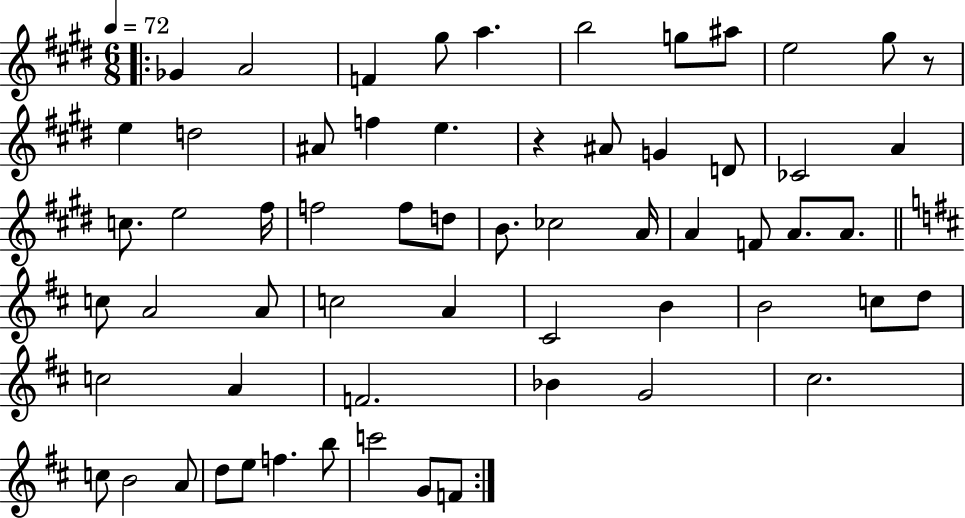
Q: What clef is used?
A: treble